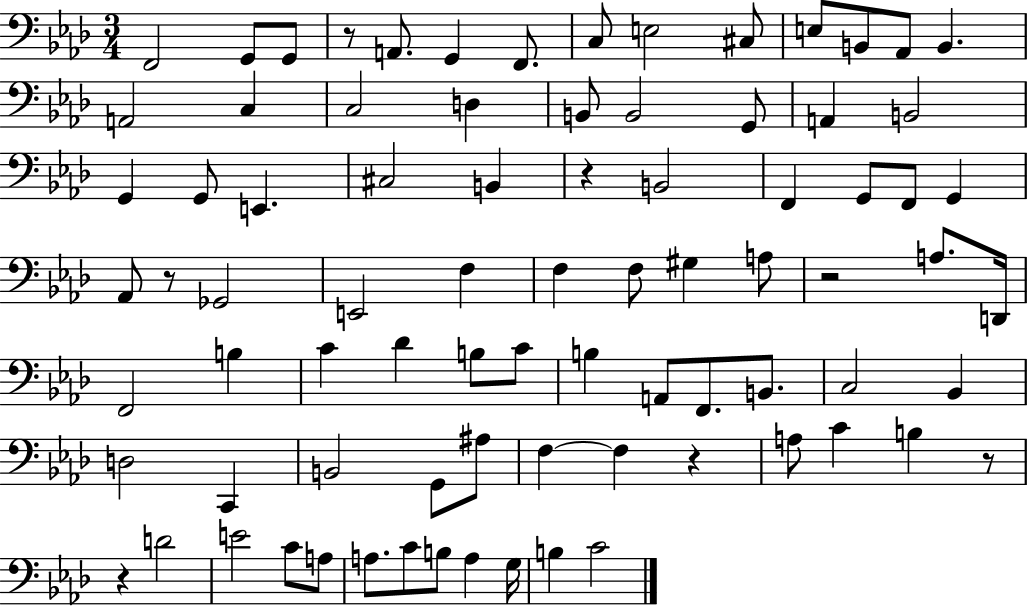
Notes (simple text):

F2/h G2/e G2/e R/e A2/e. G2/q F2/e. C3/e E3/h C#3/e E3/e B2/e Ab2/e B2/q. A2/h C3/q C3/h D3/q B2/e B2/h G2/e A2/q B2/h G2/q G2/e E2/q. C#3/h B2/q R/q B2/h F2/q G2/e F2/e G2/q Ab2/e R/e Gb2/h E2/h F3/q F3/q F3/e G#3/q A3/e R/h A3/e. D2/s F2/h B3/q C4/q Db4/q B3/e C4/e B3/q A2/e F2/e. B2/e. C3/h Bb2/q D3/h C2/q B2/h G2/e A#3/e F3/q F3/q R/q A3/e C4/q B3/q R/e R/q D4/h E4/h C4/e A3/e A3/e. C4/e B3/e A3/q G3/s B3/q C4/h